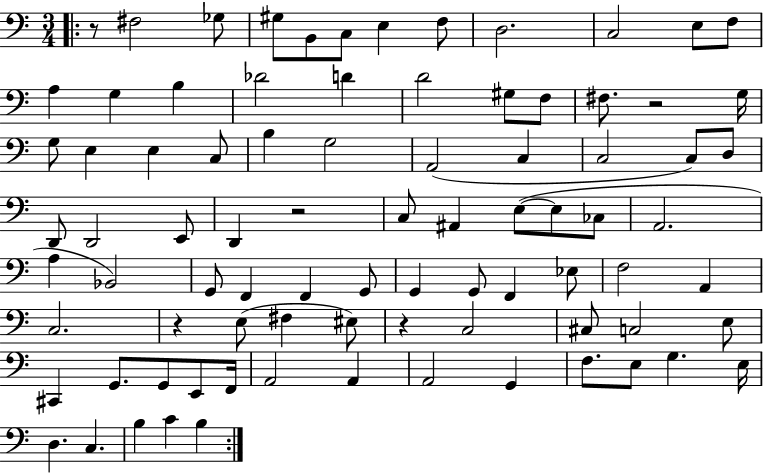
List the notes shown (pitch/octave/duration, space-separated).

R/e F#3/h Gb3/e G#3/e B2/e C3/e E3/q F3/e D3/h. C3/h E3/e F3/e A3/q G3/q B3/q Db4/h D4/q D4/h G#3/e F3/e F#3/e. R/h G3/s G3/e E3/q E3/q C3/e B3/q G3/h A2/h C3/q C3/h C3/e D3/e D2/e D2/h E2/e D2/q R/h C3/e A#2/q E3/e E3/e Cb3/e A2/h. A3/q Bb2/h G2/e F2/q F2/q G2/e G2/q G2/e F2/q Eb3/e F3/h A2/q C3/h. R/q E3/e F#3/q E#3/e R/q C3/h C#3/e C3/h E3/e C#2/q G2/e. G2/e E2/e F2/s A2/h A2/q A2/h G2/q F3/e. E3/e G3/q. E3/s D3/q. C3/q. B3/q C4/q B3/q